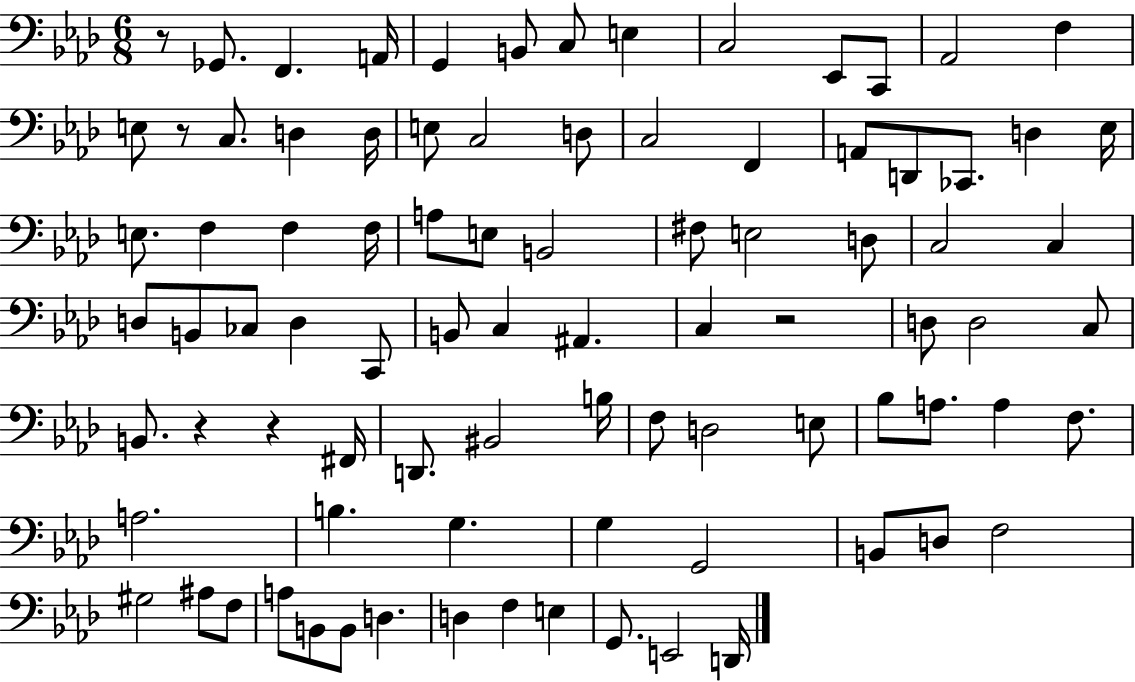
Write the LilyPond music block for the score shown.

{
  \clef bass
  \numericTimeSignature
  \time 6/8
  \key aes \major
  r8 ges,8. f,4. a,16 | g,4 b,8 c8 e4 | c2 ees,8 c,8 | aes,2 f4 | \break e8 r8 c8. d4 d16 | e8 c2 d8 | c2 f,4 | a,8 d,8 ces,8. d4 ees16 | \break e8. f4 f4 f16 | a8 e8 b,2 | fis8 e2 d8 | c2 c4 | \break d8 b,8 ces8 d4 c,8 | b,8 c4 ais,4. | c4 r2 | d8 d2 c8 | \break b,8. r4 r4 fis,16 | d,8. bis,2 b16 | f8 d2 e8 | bes8 a8. a4 f8. | \break a2. | b4. g4. | g4 g,2 | b,8 d8 f2 | \break gis2 ais8 f8 | a8 b,8 b,8 d4. | d4 f4 e4 | g,8. e,2 d,16 | \break \bar "|."
}